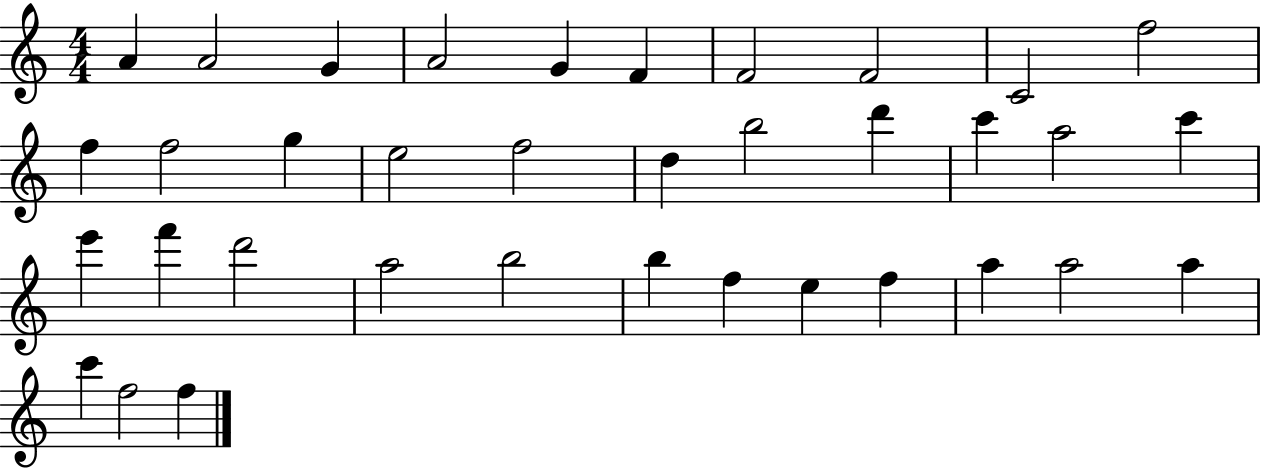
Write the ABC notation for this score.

X:1
T:
M:4/4
L:1/8
K:C
A2 A4 G2 | A4 G2 F2 | F4 F4 | C4 f4 |
f2 f4 g2 | e4 f4 | d2 b4 d'2 | c'2 a4 c'2 |
e'2 f'2 d'4 | a4 b4 | b2 f2 e2 f2 | a2 a4 a2 |
c'2 f4 f2 |]